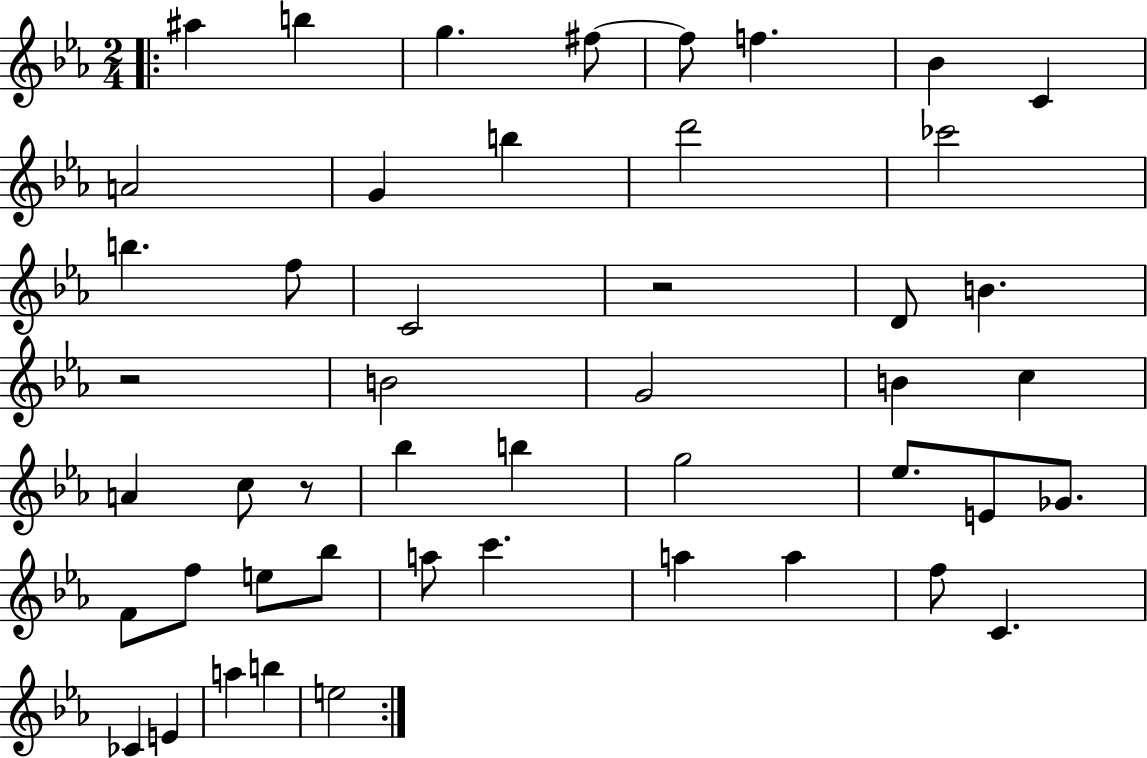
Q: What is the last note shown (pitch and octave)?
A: E5